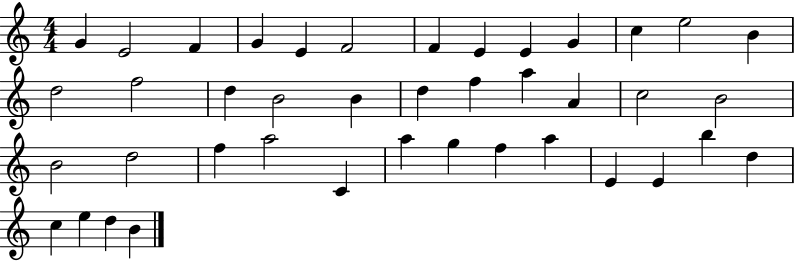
G4/q E4/h F4/q G4/q E4/q F4/h F4/q E4/q E4/q G4/q C5/q E5/h B4/q D5/h F5/h D5/q B4/h B4/q D5/q F5/q A5/q A4/q C5/h B4/h B4/h D5/h F5/q A5/h C4/q A5/q G5/q F5/q A5/q E4/q E4/q B5/q D5/q C5/q E5/q D5/q B4/q